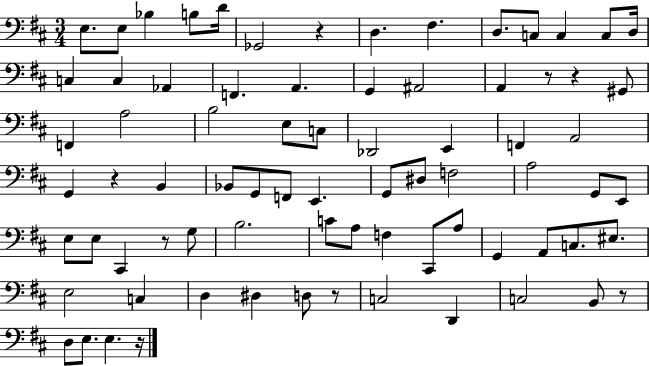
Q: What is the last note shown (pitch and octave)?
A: E3